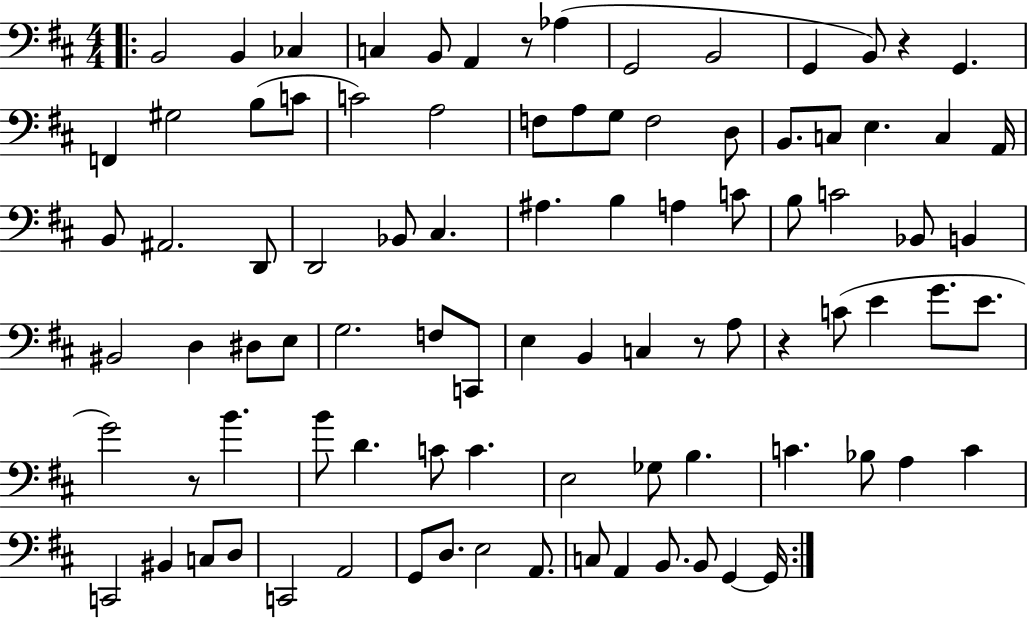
B2/h B2/q Cb3/q C3/q B2/e A2/q R/e Ab3/q G2/h B2/h G2/q B2/e R/q G2/q. F2/q G#3/h B3/e C4/e C4/h A3/h F3/e A3/e G3/e F3/h D3/e B2/e. C3/e E3/q. C3/q A2/s B2/e A#2/h. D2/e D2/h Bb2/e C#3/q. A#3/q. B3/q A3/q C4/e B3/e C4/h Bb2/e B2/q B#2/h D3/q D#3/e E3/e G3/h. F3/e C2/e E3/q B2/q C3/q R/e A3/e R/q C4/e E4/q G4/e. E4/e. G4/h R/e B4/q. B4/e D4/q. C4/e C4/q. E3/h Gb3/e B3/q. C4/q. Bb3/e A3/q C4/q C2/h B#2/q C3/e D3/e C2/h A2/h G2/e D3/e. E3/h A2/e. C3/e A2/q B2/e. B2/e G2/q G2/s